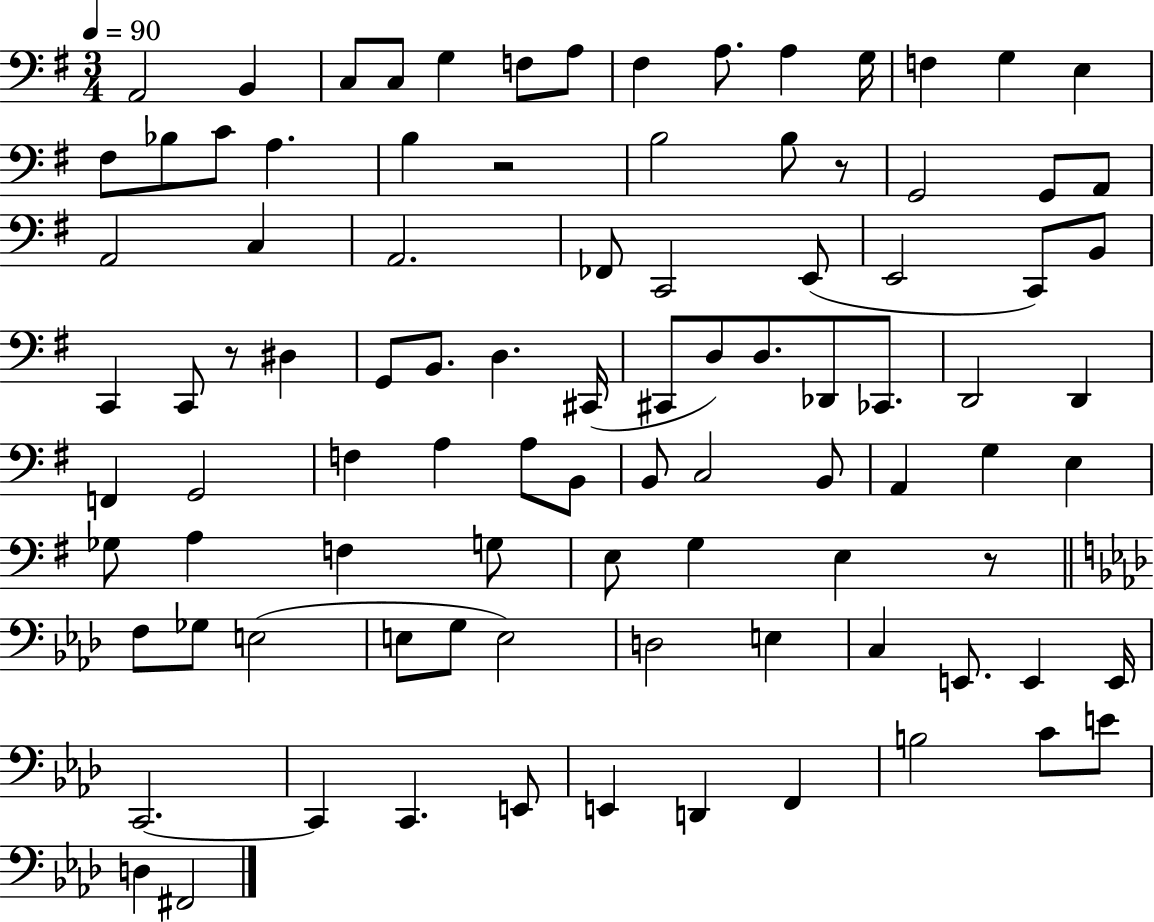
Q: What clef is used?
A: bass